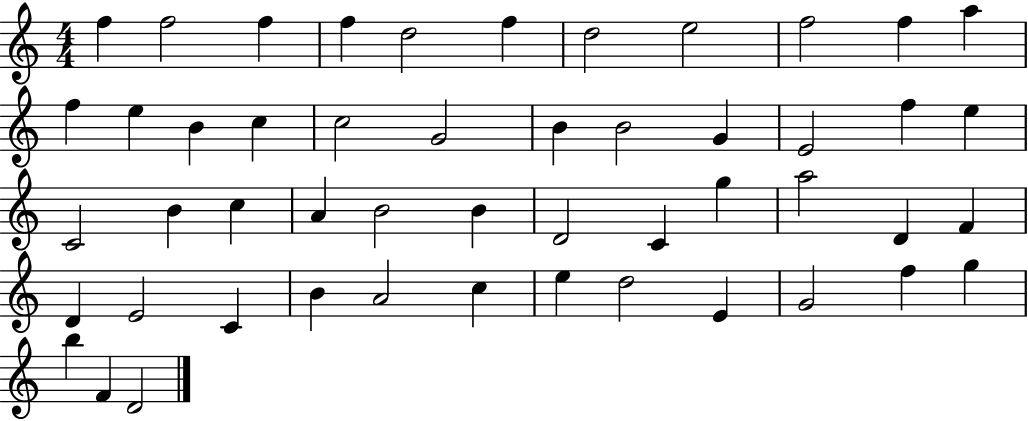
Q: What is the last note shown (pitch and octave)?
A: D4